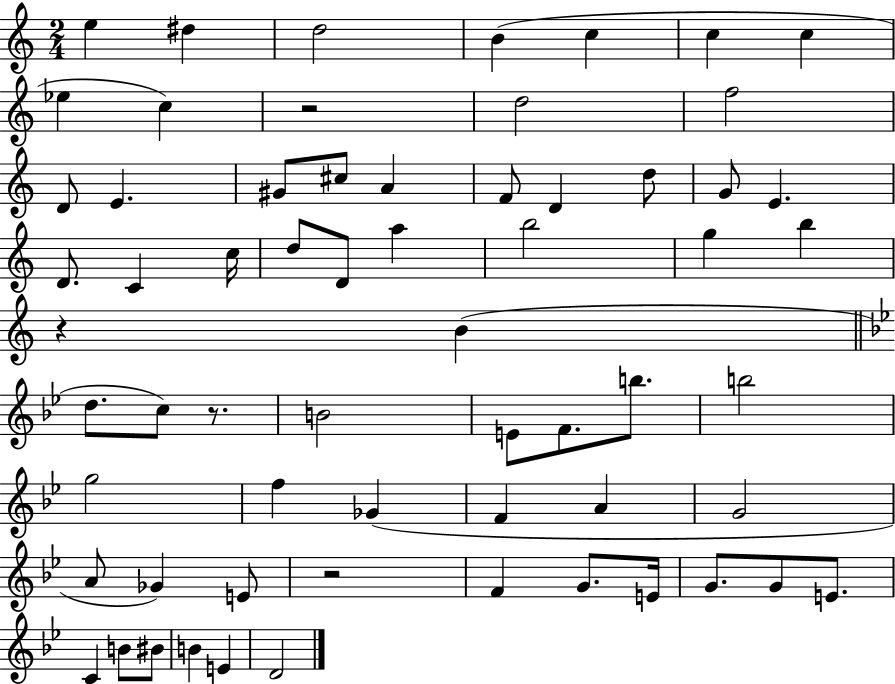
{
  \clef treble
  \numericTimeSignature
  \time 2/4
  \key c \major
  e''4 dis''4 | d''2 | b'4( c''4 | c''4 c''4 | \break ees''4 c''4) | r2 | d''2 | f''2 | \break d'8 e'4. | gis'8 cis''8 a'4 | f'8 d'4 d''8 | g'8 e'4. | \break d'8. c'4 c''16 | d''8 d'8 a''4 | b''2 | g''4 b''4 | \break r4 b'4( | \bar "||" \break \key g \minor d''8. c''8) r8. | b'2 | e'8 f'8. b''8. | b''2 | \break g''2 | f''4 ges'4( | f'4 a'4 | g'2 | \break a'8 ges'4) e'8 | r2 | f'4 g'8. e'16 | g'8. g'8 e'8. | \break c'4 b'8 bis'8 | b'4 e'4 | d'2 | \bar "|."
}